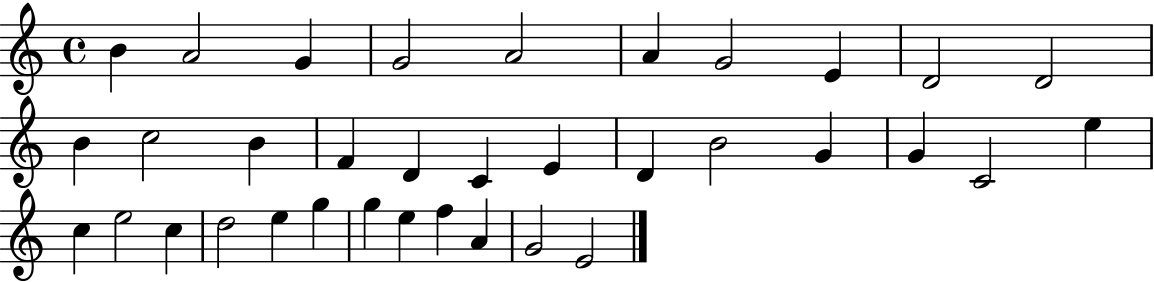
{
  \clef treble
  \time 4/4
  \defaultTimeSignature
  \key c \major
  b'4 a'2 g'4 | g'2 a'2 | a'4 g'2 e'4 | d'2 d'2 | \break b'4 c''2 b'4 | f'4 d'4 c'4 e'4 | d'4 b'2 g'4 | g'4 c'2 e''4 | \break c''4 e''2 c''4 | d''2 e''4 g''4 | g''4 e''4 f''4 a'4 | g'2 e'2 | \break \bar "|."
}